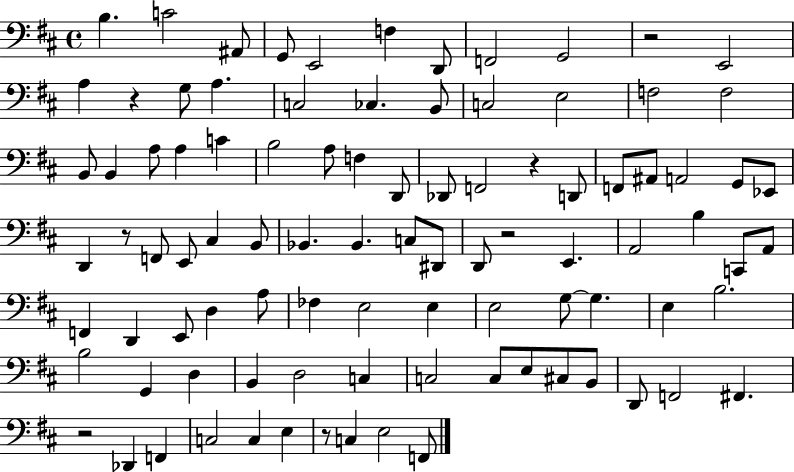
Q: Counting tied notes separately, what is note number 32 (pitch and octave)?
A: D2